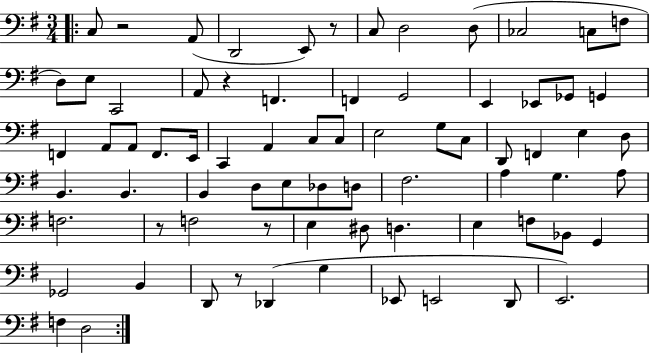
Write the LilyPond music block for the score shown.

{
  \clef bass
  \numericTimeSignature
  \time 3/4
  \key g \major
  \repeat volta 2 { \bar ".|:" c8 r2 a,8( | d,2 e,8) r8 | c8 d2 d8( | ces2 c8 f8 | \break d8) e8 c,2 | a,8 r4 f,4. | f,4 g,2 | e,4 ees,8 ges,8 g,4 | \break f,4 a,8 a,8 f,8. e,16 | c,4 a,4 c8 c8 | e2 g8 c8 | d,8 f,4 e4 d8 | \break b,4. b,4. | b,4 d8 e8 des8 d8 | fis2. | a4 g4. a8 | \break f2. | r8 f2 r8 | e4 dis8 d4. | e4 f8 bes,8 g,4 | \break ges,2 b,4 | d,8 r8 des,4( g4 | ees,8 e,2 d,8 | e,2.) | \break f4 d2 | }
}